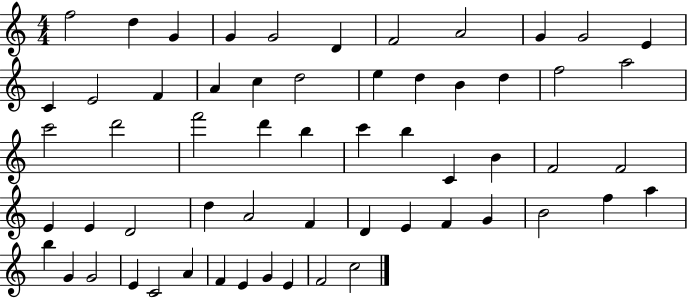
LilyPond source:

{
  \clef treble
  \numericTimeSignature
  \time 4/4
  \key c \major
  f''2 d''4 g'4 | g'4 g'2 d'4 | f'2 a'2 | g'4 g'2 e'4 | \break c'4 e'2 f'4 | a'4 c''4 d''2 | e''4 d''4 b'4 d''4 | f''2 a''2 | \break c'''2 d'''2 | f'''2 d'''4 b''4 | c'''4 b''4 c'4 b'4 | f'2 f'2 | \break e'4 e'4 d'2 | d''4 a'2 f'4 | d'4 e'4 f'4 g'4 | b'2 f''4 a''4 | \break b''4 g'4 g'2 | e'4 c'2 a'4 | f'4 e'4 g'4 e'4 | f'2 c''2 | \break \bar "|."
}